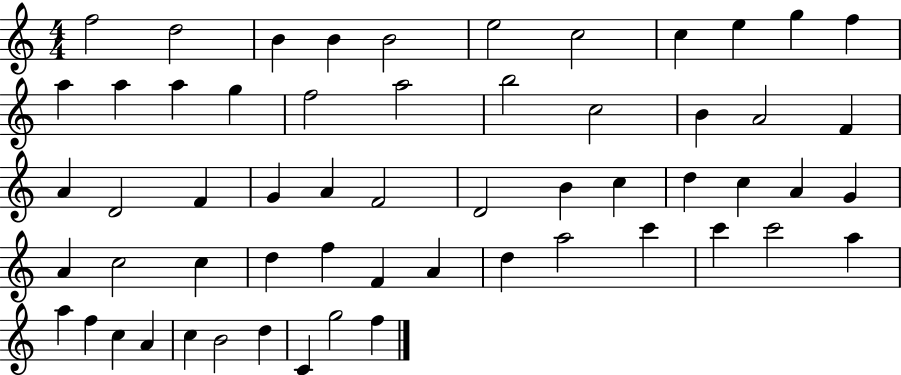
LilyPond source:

{
  \clef treble
  \numericTimeSignature
  \time 4/4
  \key c \major
  f''2 d''2 | b'4 b'4 b'2 | e''2 c''2 | c''4 e''4 g''4 f''4 | \break a''4 a''4 a''4 g''4 | f''2 a''2 | b''2 c''2 | b'4 a'2 f'4 | \break a'4 d'2 f'4 | g'4 a'4 f'2 | d'2 b'4 c''4 | d''4 c''4 a'4 g'4 | \break a'4 c''2 c''4 | d''4 f''4 f'4 a'4 | d''4 a''2 c'''4 | c'''4 c'''2 a''4 | \break a''4 f''4 c''4 a'4 | c''4 b'2 d''4 | c'4 g''2 f''4 | \bar "|."
}